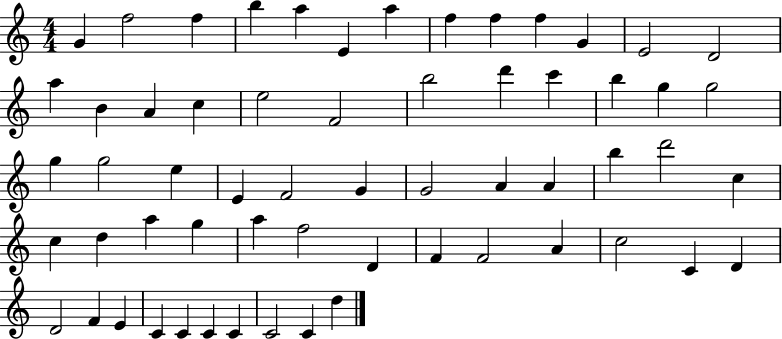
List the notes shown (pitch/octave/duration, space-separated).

G4/q F5/h F5/q B5/q A5/q E4/q A5/q F5/q F5/q F5/q G4/q E4/h D4/h A5/q B4/q A4/q C5/q E5/h F4/h B5/h D6/q C6/q B5/q G5/q G5/h G5/q G5/h E5/q E4/q F4/h G4/q G4/h A4/q A4/q B5/q D6/h C5/q C5/q D5/q A5/q G5/q A5/q F5/h D4/q F4/q F4/h A4/q C5/h C4/q D4/q D4/h F4/q E4/q C4/q C4/q C4/q C4/q C4/h C4/q D5/q